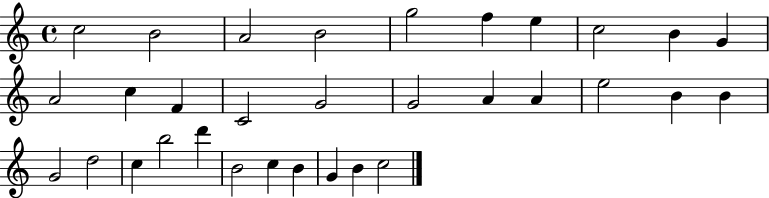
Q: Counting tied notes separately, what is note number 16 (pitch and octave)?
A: G4